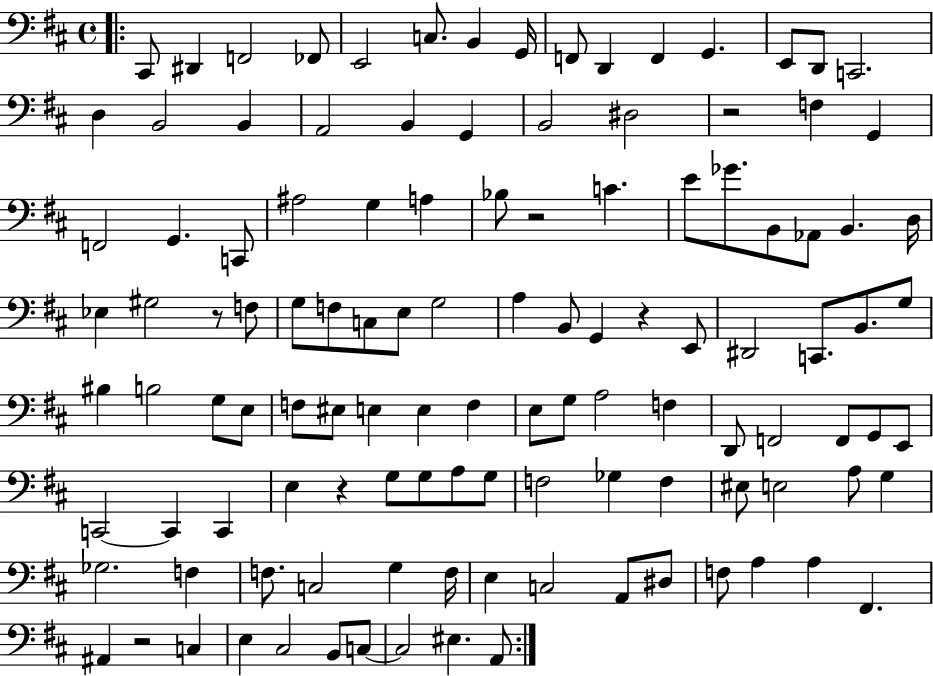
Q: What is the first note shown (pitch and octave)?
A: C#2